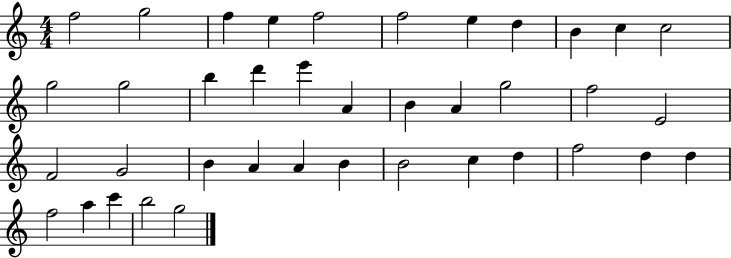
F5/h G5/h F5/q E5/q F5/h F5/h E5/q D5/q B4/q C5/q C5/h G5/h G5/h B5/q D6/q E6/q A4/q B4/q A4/q G5/h F5/h E4/h F4/h G4/h B4/q A4/q A4/q B4/q B4/h C5/q D5/q F5/h D5/q D5/q F5/h A5/q C6/q B5/h G5/h